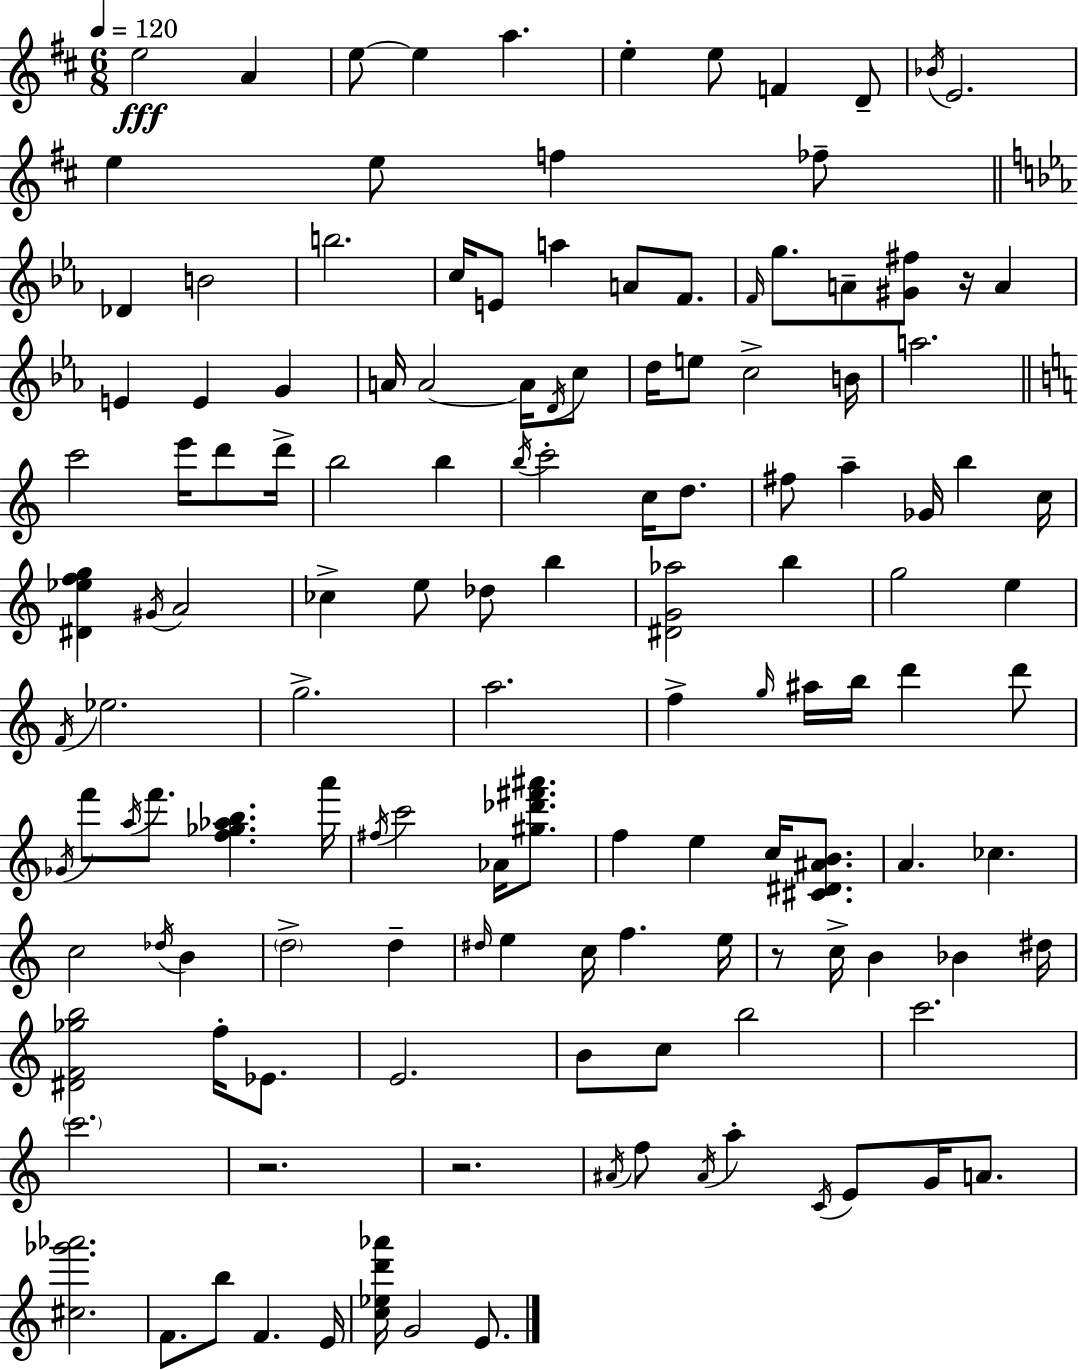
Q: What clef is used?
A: treble